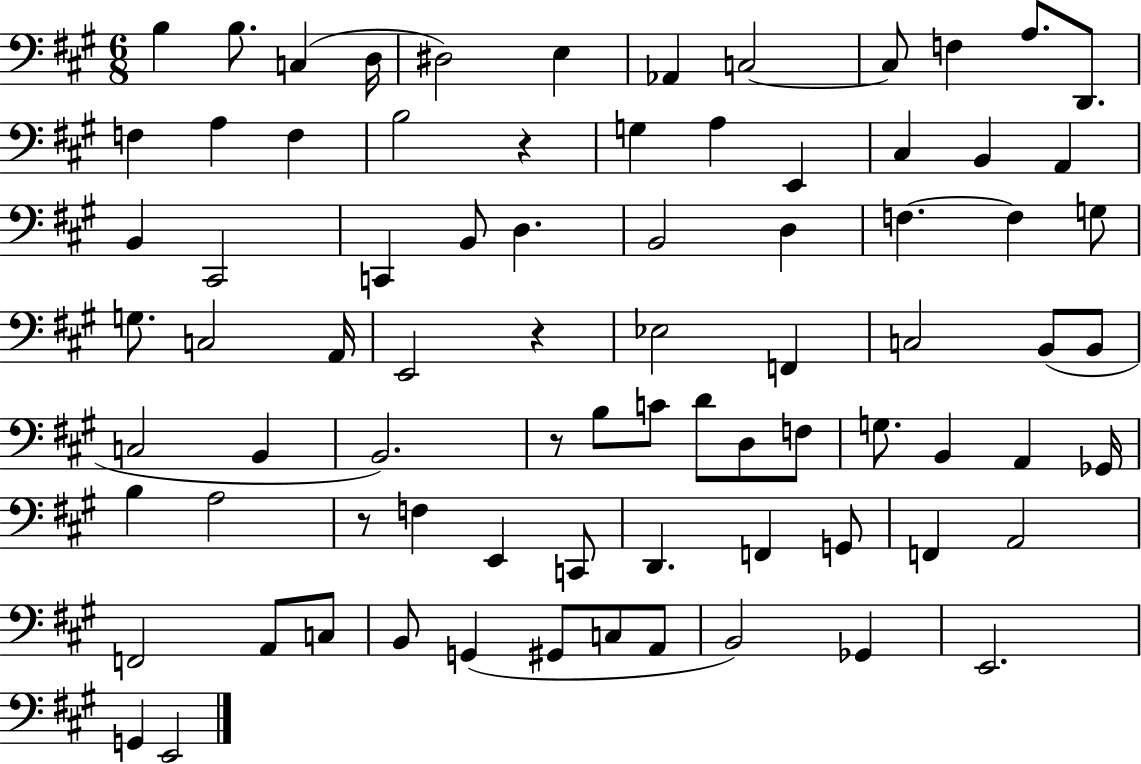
B3/q B3/e. C3/q D3/s D#3/h E3/q Ab2/q C3/h C3/e F3/q A3/e. D2/e. F3/q A3/q F3/q B3/h R/q G3/q A3/q E2/q C#3/q B2/q A2/q B2/q C#2/h C2/q B2/e D3/q. B2/h D3/q F3/q. F3/q G3/e G3/e. C3/h A2/s E2/h R/q Eb3/h F2/q C3/h B2/e B2/e C3/h B2/q B2/h. R/e B3/e C4/e D4/e D3/e F3/e G3/e. B2/q A2/q Gb2/s B3/q A3/h R/e F3/q E2/q C2/e D2/q. F2/q G2/e F2/q A2/h F2/h A2/e C3/e B2/e G2/q G#2/e C3/e A2/e B2/h Gb2/q E2/h. G2/q E2/h